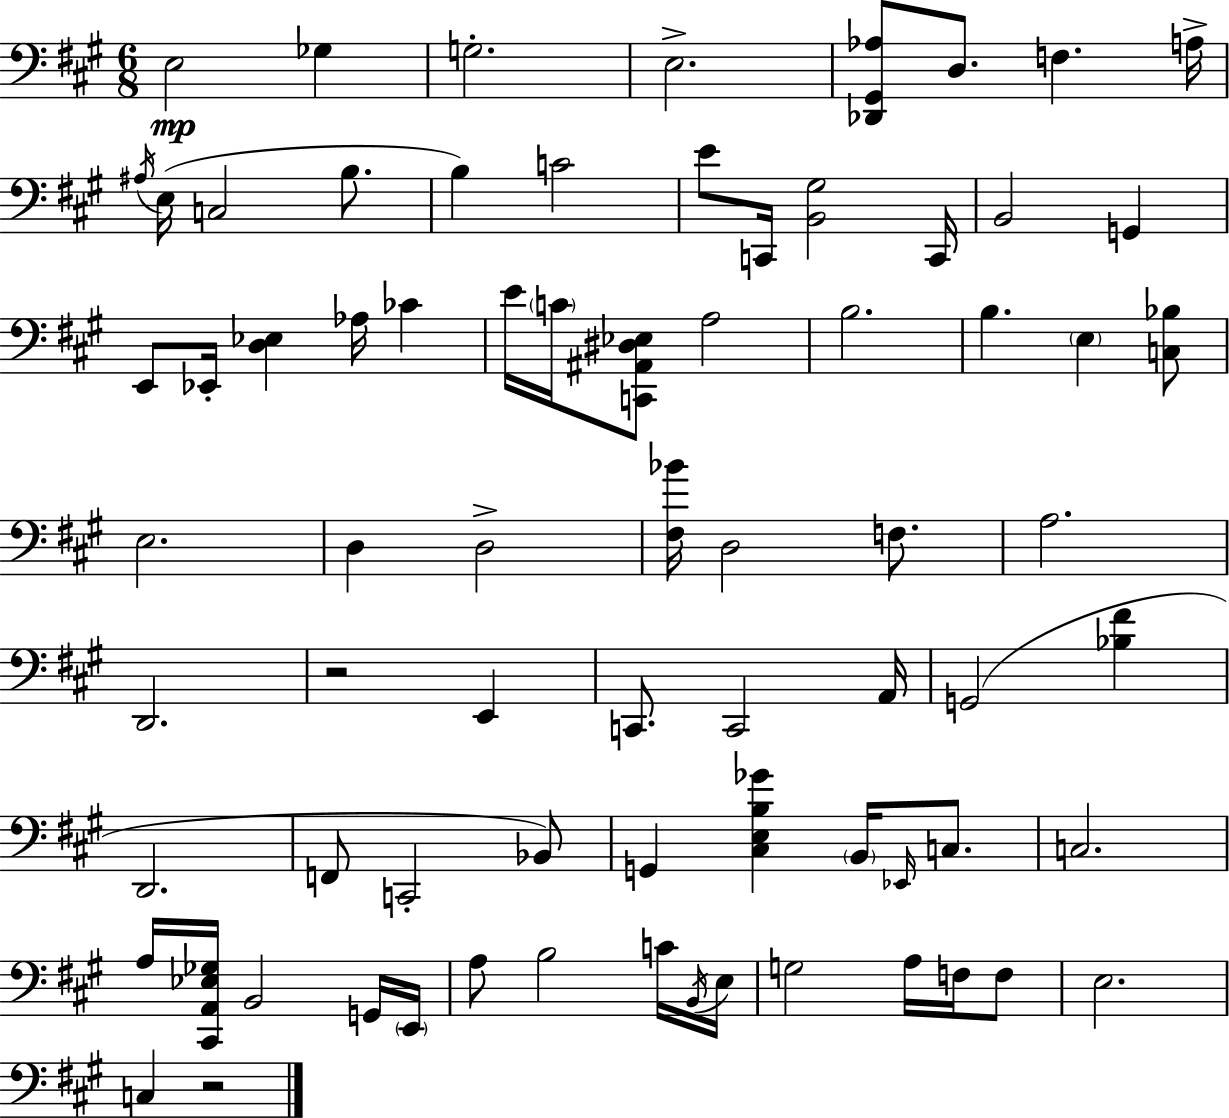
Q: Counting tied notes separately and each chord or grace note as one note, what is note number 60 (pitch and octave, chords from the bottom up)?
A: B2